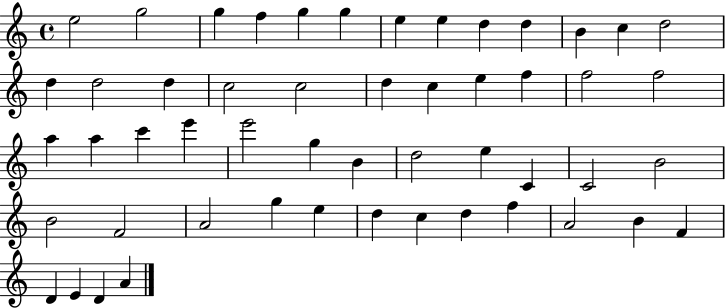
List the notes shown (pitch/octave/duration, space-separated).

E5/h G5/h G5/q F5/q G5/q G5/q E5/q E5/q D5/q D5/q B4/q C5/q D5/h D5/q D5/h D5/q C5/h C5/h D5/q C5/q E5/q F5/q F5/h F5/h A5/q A5/q C6/q E6/q E6/h G5/q B4/q D5/h E5/q C4/q C4/h B4/h B4/h F4/h A4/h G5/q E5/q D5/q C5/q D5/q F5/q A4/h B4/q F4/q D4/q E4/q D4/q A4/q